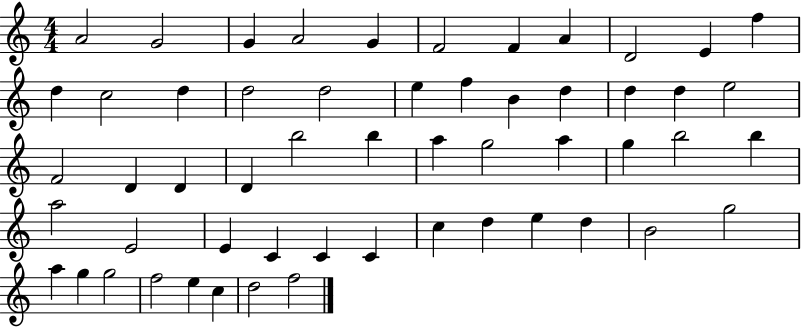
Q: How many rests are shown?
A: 0